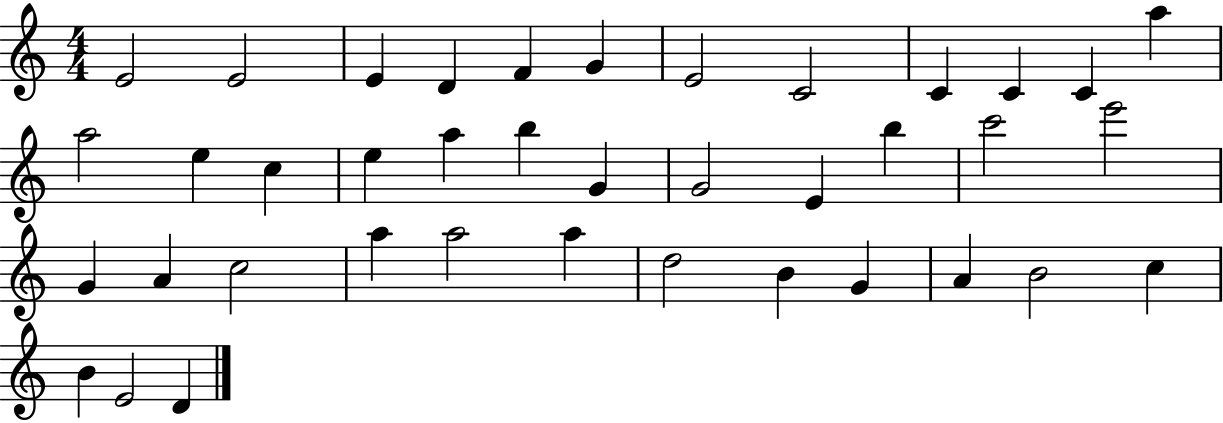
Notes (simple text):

E4/h E4/h E4/q D4/q F4/q G4/q E4/h C4/h C4/q C4/q C4/q A5/q A5/h E5/q C5/q E5/q A5/q B5/q G4/q G4/h E4/q B5/q C6/h E6/h G4/q A4/q C5/h A5/q A5/h A5/q D5/h B4/q G4/q A4/q B4/h C5/q B4/q E4/h D4/q